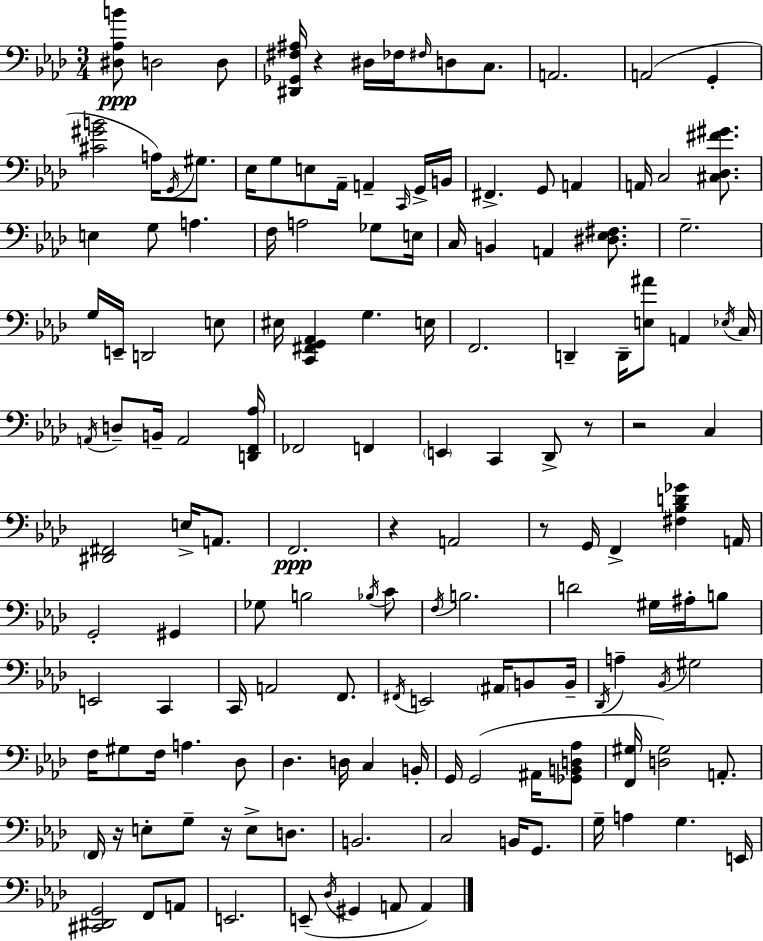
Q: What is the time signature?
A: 3/4